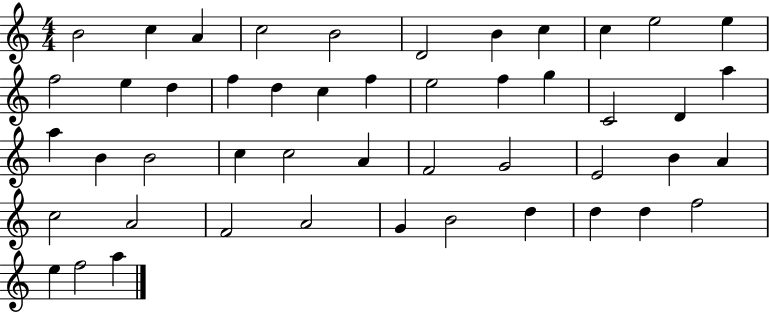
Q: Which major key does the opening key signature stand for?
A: C major